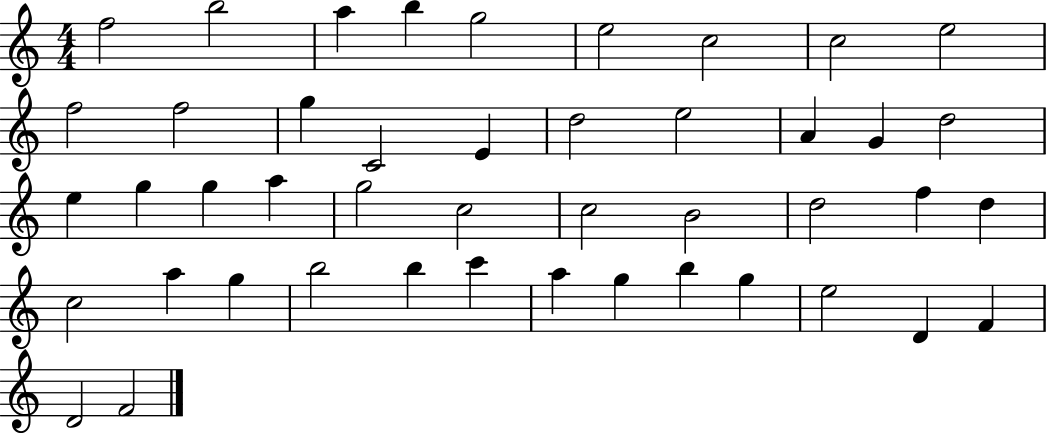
F5/h B5/h A5/q B5/q G5/h E5/h C5/h C5/h E5/h F5/h F5/h G5/q C4/h E4/q D5/h E5/h A4/q G4/q D5/h E5/q G5/q G5/q A5/q G5/h C5/h C5/h B4/h D5/h F5/q D5/q C5/h A5/q G5/q B5/h B5/q C6/q A5/q G5/q B5/q G5/q E5/h D4/q F4/q D4/h F4/h